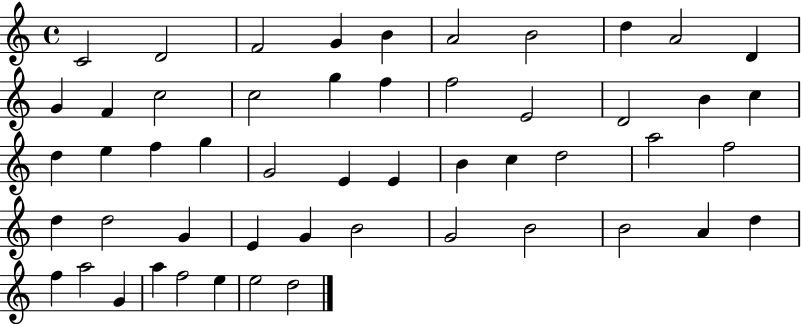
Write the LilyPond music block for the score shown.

{
  \clef treble
  \time 4/4
  \defaultTimeSignature
  \key c \major
  c'2 d'2 | f'2 g'4 b'4 | a'2 b'2 | d''4 a'2 d'4 | \break g'4 f'4 c''2 | c''2 g''4 f''4 | f''2 e'2 | d'2 b'4 c''4 | \break d''4 e''4 f''4 g''4 | g'2 e'4 e'4 | b'4 c''4 d''2 | a''2 f''2 | \break d''4 d''2 g'4 | e'4 g'4 b'2 | g'2 b'2 | b'2 a'4 d''4 | \break f''4 a''2 g'4 | a''4 f''2 e''4 | e''2 d''2 | \bar "|."
}